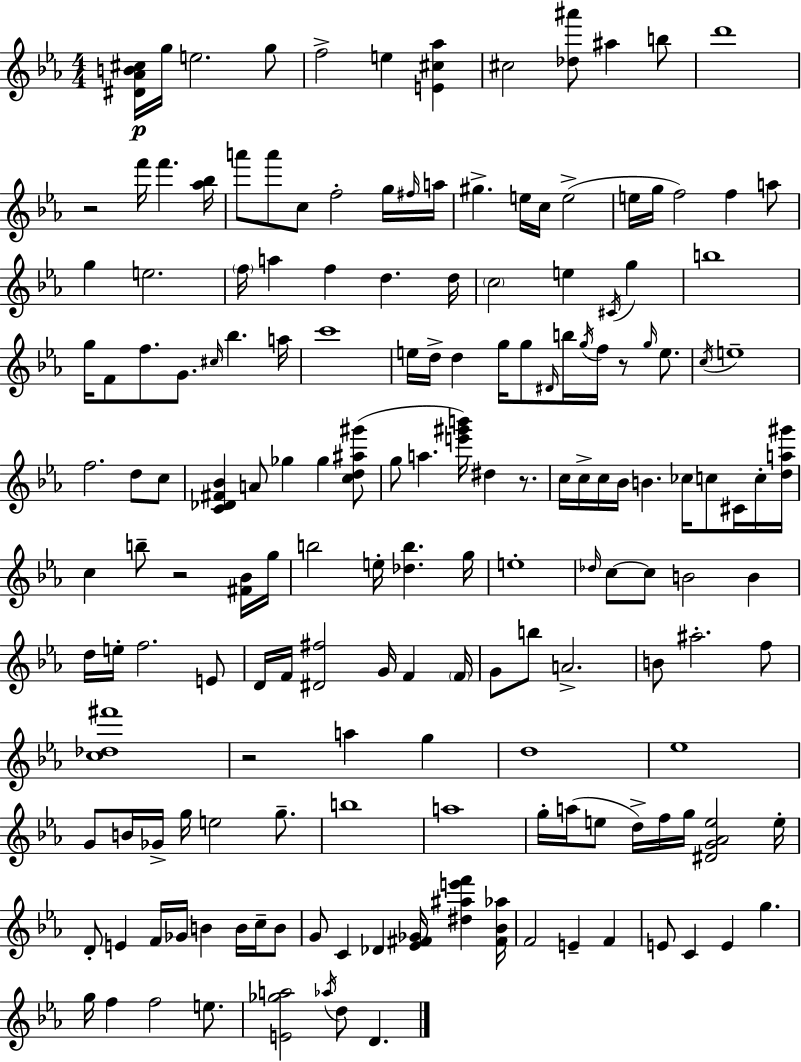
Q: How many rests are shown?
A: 5